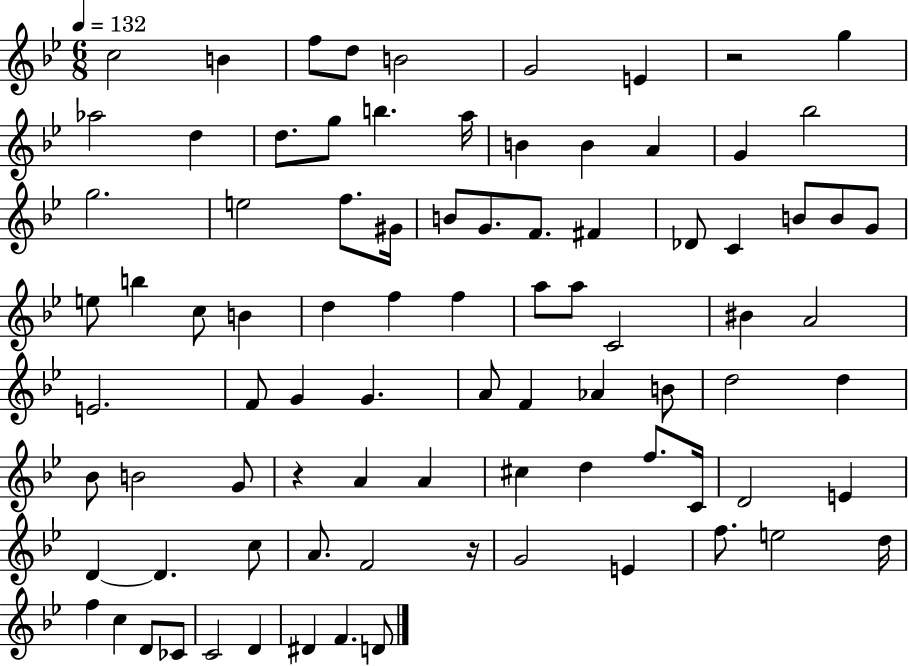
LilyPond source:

{
  \clef treble
  \numericTimeSignature
  \time 6/8
  \key bes \major
  \tempo 4 = 132
  c''2 b'4 | f''8 d''8 b'2 | g'2 e'4 | r2 g''4 | \break aes''2 d''4 | d''8. g''8 b''4. a''16 | b'4 b'4 a'4 | g'4 bes''2 | \break g''2. | e''2 f''8. gis'16 | b'8 g'8. f'8. fis'4 | des'8 c'4 b'8 b'8 g'8 | \break e''8 b''4 c''8 b'4 | d''4 f''4 f''4 | a''8 a''8 c'2 | bis'4 a'2 | \break e'2. | f'8 g'4 g'4. | a'8 f'4 aes'4 b'8 | d''2 d''4 | \break bes'8 b'2 g'8 | r4 a'4 a'4 | cis''4 d''4 f''8. c'16 | d'2 e'4 | \break d'4~ d'4. c''8 | a'8. f'2 r16 | g'2 e'4 | f''8. e''2 d''16 | \break f''4 c''4 d'8 ces'8 | c'2 d'4 | dis'4 f'4. d'8 | \bar "|."
}